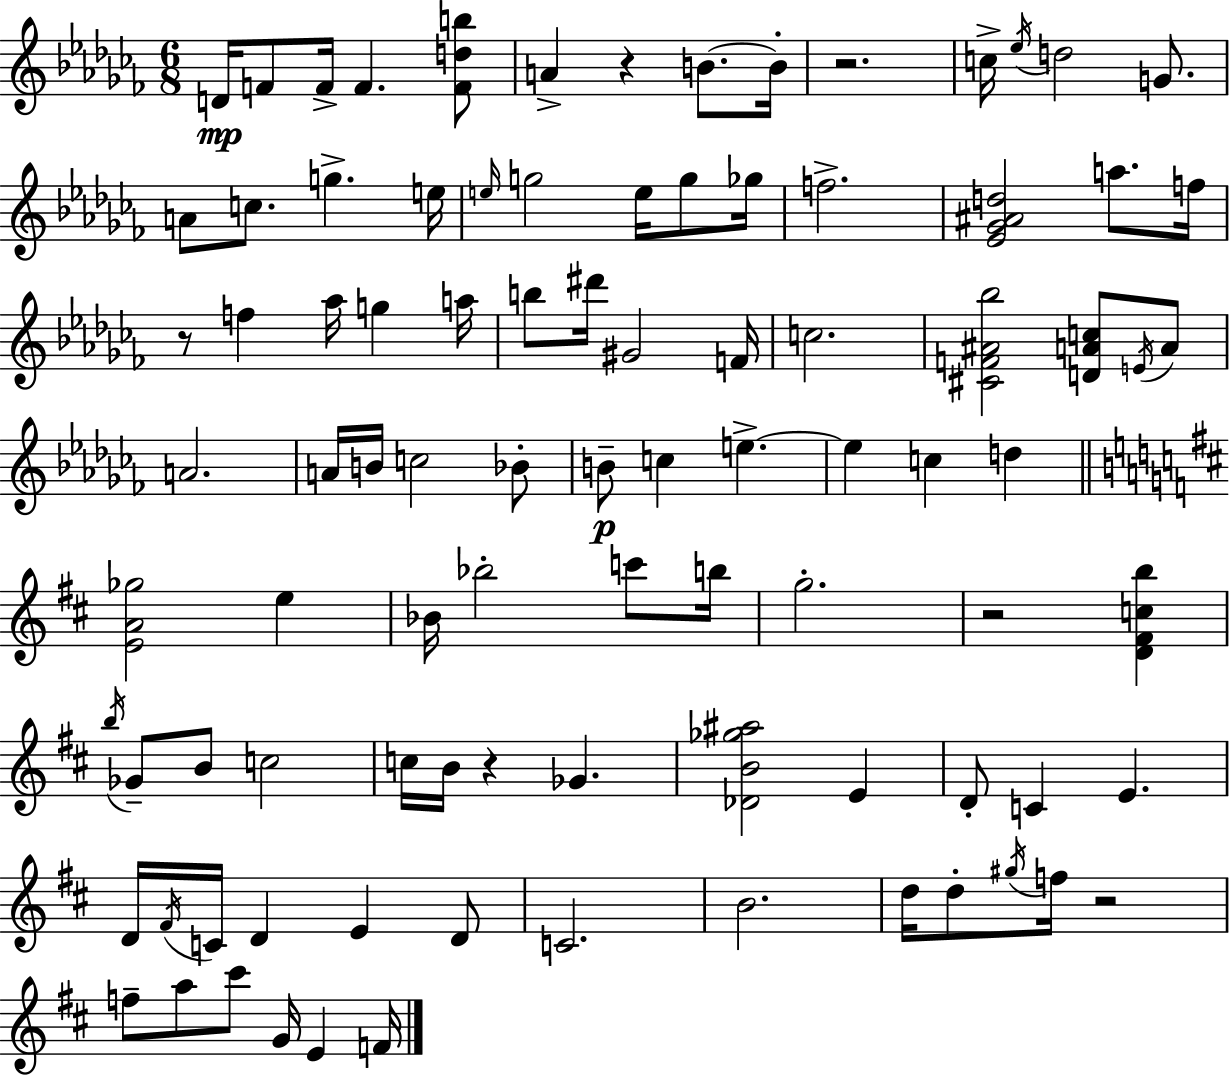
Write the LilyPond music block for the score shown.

{
  \clef treble
  \numericTimeSignature
  \time 6/8
  \key aes \minor
  d'16\mp f'8 f'16-> f'4. <f' d'' b''>8 | a'4-> r4 b'8.~ b'16-. | r2. | c''16-> \acciaccatura { ees''16 } d''2 g'8. | \break a'8 c''8. g''4.-> e''16 | \grace { e''16 } g''2 e''16 g''8 ges''16 | f''2.-> | <ees' ges' ais' d''>2 a''8. f''16 | \break r8 f''4 aes''16 g''4 a''16 | b''8 dis'''16 gis'2 f'16 | c''2. | <cis' f' ais' bes''>2 <d' a' c''>8 \acciaccatura { e'16 } a'8 | \break a'2. | a'16 b'16 c''2 bes'8-. | b'8--\p c''4 e''4.->~ | e''4 c''4 d''4 | \break \bar "||" \break \key b \minor <e' a' ges''>2 e''4 | bes'16 bes''2-. c'''8 b''16 | g''2.-. | r2 <d' fis' c'' b''>4 | \break \acciaccatura { b''16 } ges'8-- b'8 c''2 | c''16 b'16 r4 ges'4. | <des' b' ges'' ais''>2 e'4 | d'8-. c'4 e'4. | \break d'16 \acciaccatura { fis'16 } c'16 d'4 e'4 d'8 | c'2. | b'2. | d''16 d''8-. \acciaccatura { gis''16 } f''16 r2 | \break f''8-- a''8 cis'''8 g'16 e'4 f'16 | \bar "|."
}